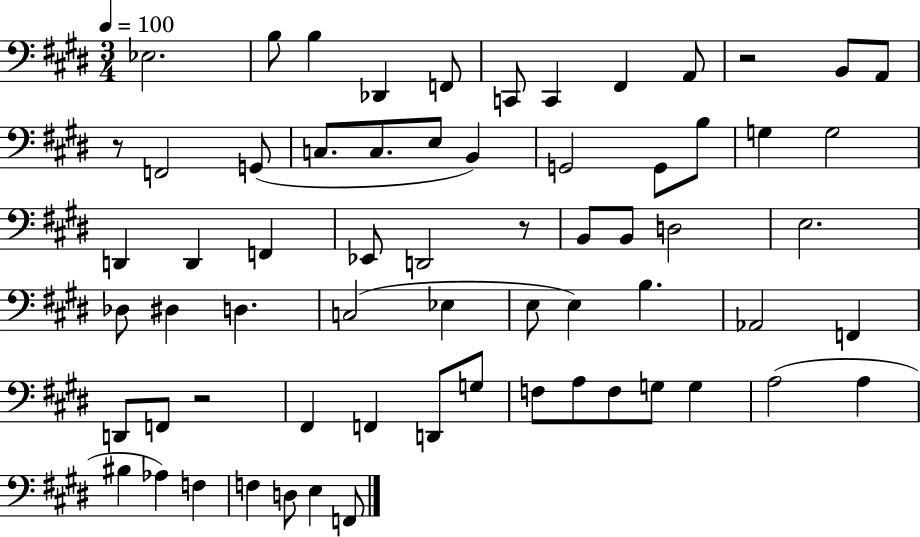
X:1
T:
M:3/4
L:1/8
Q:1/4=100
K:E clef=bass
_E,6 | B, B,2 _D,,2 =F,, | =C,, =C,,2 F,,2 A,, | z4 B,, A,, |
z =F,,4 (=G,, | =C,3/2 =C,3/2 E, B,,2) | =G,,4 =G,, B, | =G,2 =G,4 |
=D,,2 =D,,2 =F,,2 | _E,, =D,,4 z | B,, B,, =D,4 | E,6 |
_D, ^D,2 =D,3 | (=C,4 _E,2 | E, E,2) B,3 | _A,,4 =F,,2 |
=D,, =F,, z4 | F,,2 =F,,2 =D,, =G, | =F, A, =F, =G, =G,2 | (A,4 A,2 |
^B,2 _A,2) =F,2 | =F,2 =D, E,2 =F,, |]